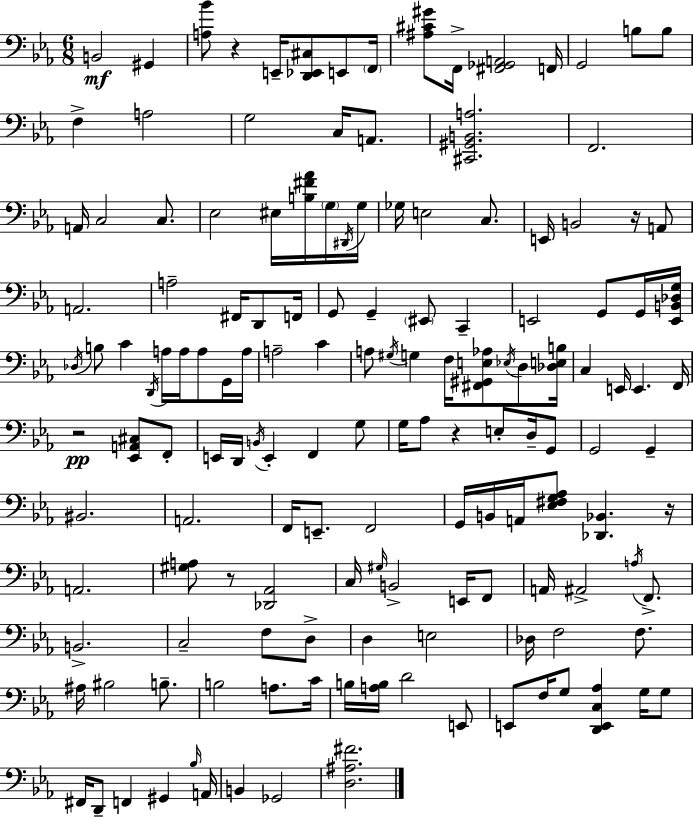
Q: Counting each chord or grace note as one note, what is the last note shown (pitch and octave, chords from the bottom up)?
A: [D3,A#3,F#4]